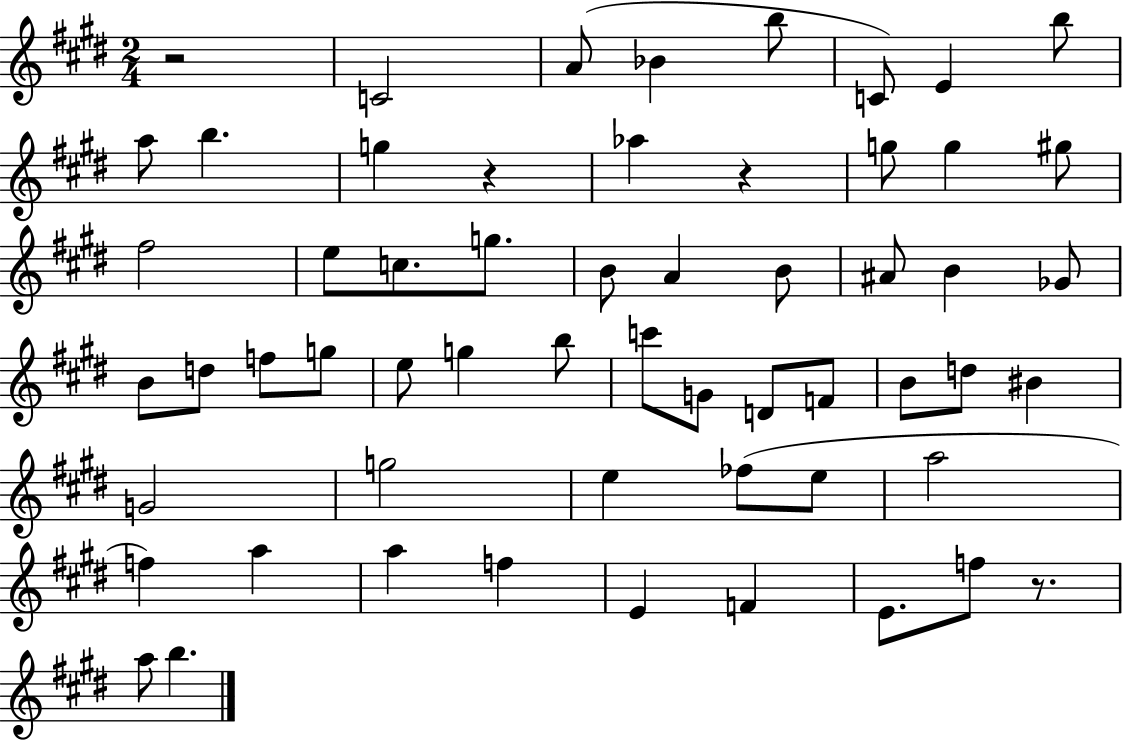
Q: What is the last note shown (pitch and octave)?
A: B5